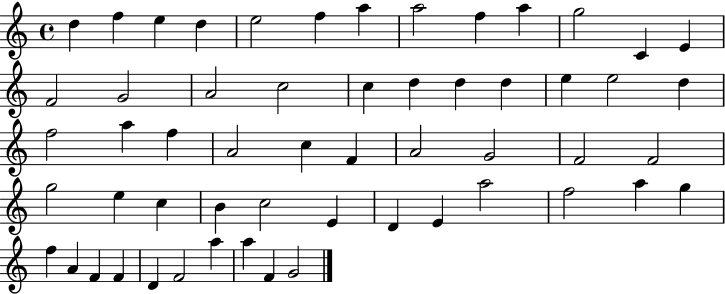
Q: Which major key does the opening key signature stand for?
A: C major